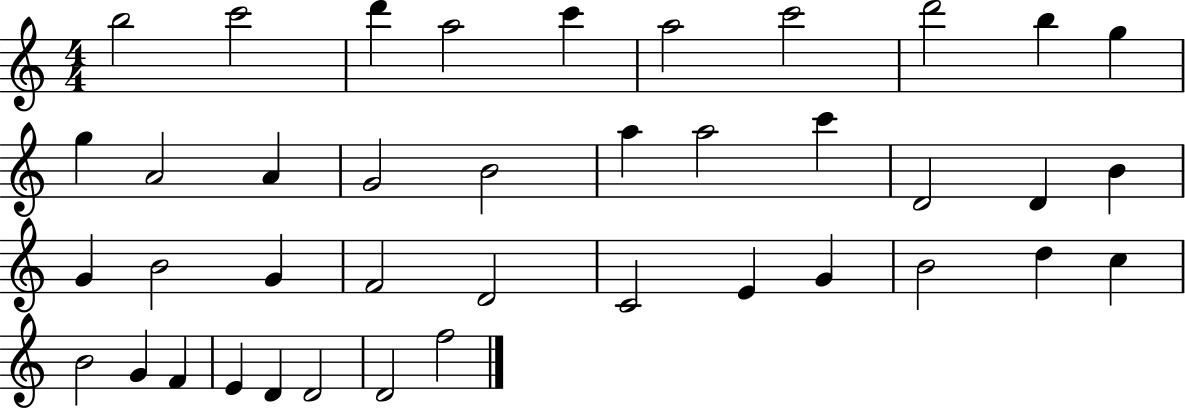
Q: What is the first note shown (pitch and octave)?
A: B5